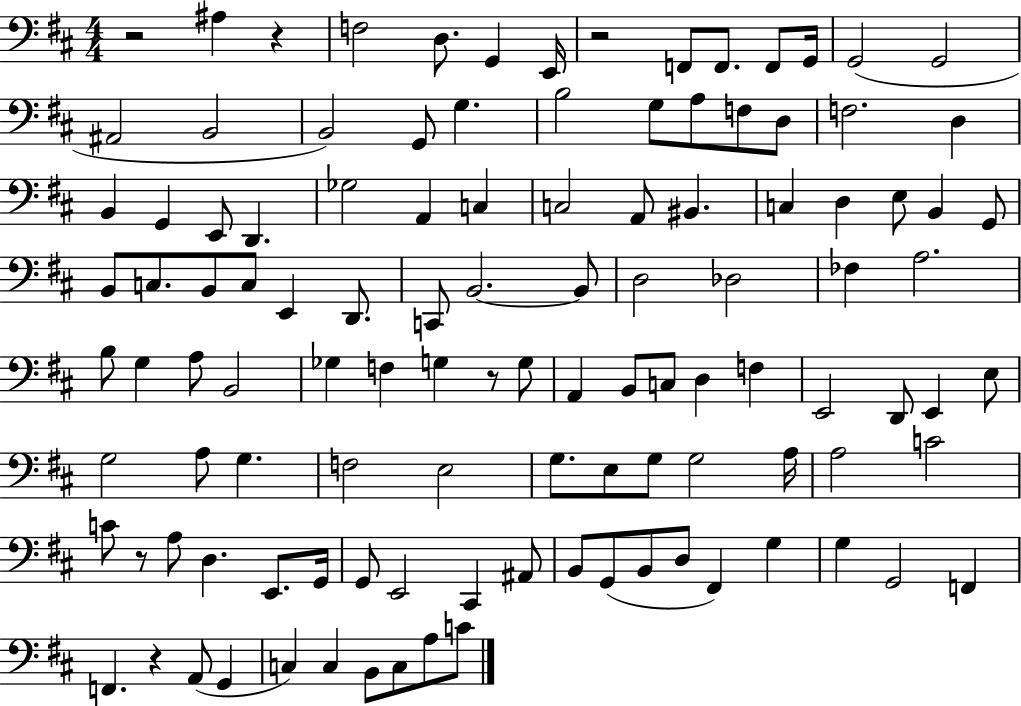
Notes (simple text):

R/h A#3/q R/q F3/h D3/e. G2/q E2/s R/h F2/e F2/e. F2/e G2/s G2/h G2/h A#2/h B2/h B2/h G2/e G3/q. B3/h G3/e A3/e F3/e D3/e F3/h. D3/q B2/q G2/q E2/e D2/q. Gb3/h A2/q C3/q C3/h A2/e B#2/q. C3/q D3/q E3/e B2/q G2/e B2/e C3/e. B2/e C3/e E2/q D2/e. C2/e B2/h. B2/e D3/h Db3/h Fb3/q A3/h. B3/e G3/q A3/e B2/h Gb3/q F3/q G3/q R/e G3/e A2/q B2/e C3/e D3/q F3/q E2/h D2/e E2/q E3/e G3/h A3/e G3/q. F3/h E3/h G3/e. E3/e G3/e G3/h A3/s A3/h C4/h C4/e R/e A3/e D3/q. E2/e. G2/s G2/e E2/h C#2/q A#2/e B2/e G2/e B2/e D3/e F#2/q G3/q G3/q G2/h F2/q F2/q. R/q A2/e G2/q C3/q C3/q B2/e C3/e A3/e C4/e